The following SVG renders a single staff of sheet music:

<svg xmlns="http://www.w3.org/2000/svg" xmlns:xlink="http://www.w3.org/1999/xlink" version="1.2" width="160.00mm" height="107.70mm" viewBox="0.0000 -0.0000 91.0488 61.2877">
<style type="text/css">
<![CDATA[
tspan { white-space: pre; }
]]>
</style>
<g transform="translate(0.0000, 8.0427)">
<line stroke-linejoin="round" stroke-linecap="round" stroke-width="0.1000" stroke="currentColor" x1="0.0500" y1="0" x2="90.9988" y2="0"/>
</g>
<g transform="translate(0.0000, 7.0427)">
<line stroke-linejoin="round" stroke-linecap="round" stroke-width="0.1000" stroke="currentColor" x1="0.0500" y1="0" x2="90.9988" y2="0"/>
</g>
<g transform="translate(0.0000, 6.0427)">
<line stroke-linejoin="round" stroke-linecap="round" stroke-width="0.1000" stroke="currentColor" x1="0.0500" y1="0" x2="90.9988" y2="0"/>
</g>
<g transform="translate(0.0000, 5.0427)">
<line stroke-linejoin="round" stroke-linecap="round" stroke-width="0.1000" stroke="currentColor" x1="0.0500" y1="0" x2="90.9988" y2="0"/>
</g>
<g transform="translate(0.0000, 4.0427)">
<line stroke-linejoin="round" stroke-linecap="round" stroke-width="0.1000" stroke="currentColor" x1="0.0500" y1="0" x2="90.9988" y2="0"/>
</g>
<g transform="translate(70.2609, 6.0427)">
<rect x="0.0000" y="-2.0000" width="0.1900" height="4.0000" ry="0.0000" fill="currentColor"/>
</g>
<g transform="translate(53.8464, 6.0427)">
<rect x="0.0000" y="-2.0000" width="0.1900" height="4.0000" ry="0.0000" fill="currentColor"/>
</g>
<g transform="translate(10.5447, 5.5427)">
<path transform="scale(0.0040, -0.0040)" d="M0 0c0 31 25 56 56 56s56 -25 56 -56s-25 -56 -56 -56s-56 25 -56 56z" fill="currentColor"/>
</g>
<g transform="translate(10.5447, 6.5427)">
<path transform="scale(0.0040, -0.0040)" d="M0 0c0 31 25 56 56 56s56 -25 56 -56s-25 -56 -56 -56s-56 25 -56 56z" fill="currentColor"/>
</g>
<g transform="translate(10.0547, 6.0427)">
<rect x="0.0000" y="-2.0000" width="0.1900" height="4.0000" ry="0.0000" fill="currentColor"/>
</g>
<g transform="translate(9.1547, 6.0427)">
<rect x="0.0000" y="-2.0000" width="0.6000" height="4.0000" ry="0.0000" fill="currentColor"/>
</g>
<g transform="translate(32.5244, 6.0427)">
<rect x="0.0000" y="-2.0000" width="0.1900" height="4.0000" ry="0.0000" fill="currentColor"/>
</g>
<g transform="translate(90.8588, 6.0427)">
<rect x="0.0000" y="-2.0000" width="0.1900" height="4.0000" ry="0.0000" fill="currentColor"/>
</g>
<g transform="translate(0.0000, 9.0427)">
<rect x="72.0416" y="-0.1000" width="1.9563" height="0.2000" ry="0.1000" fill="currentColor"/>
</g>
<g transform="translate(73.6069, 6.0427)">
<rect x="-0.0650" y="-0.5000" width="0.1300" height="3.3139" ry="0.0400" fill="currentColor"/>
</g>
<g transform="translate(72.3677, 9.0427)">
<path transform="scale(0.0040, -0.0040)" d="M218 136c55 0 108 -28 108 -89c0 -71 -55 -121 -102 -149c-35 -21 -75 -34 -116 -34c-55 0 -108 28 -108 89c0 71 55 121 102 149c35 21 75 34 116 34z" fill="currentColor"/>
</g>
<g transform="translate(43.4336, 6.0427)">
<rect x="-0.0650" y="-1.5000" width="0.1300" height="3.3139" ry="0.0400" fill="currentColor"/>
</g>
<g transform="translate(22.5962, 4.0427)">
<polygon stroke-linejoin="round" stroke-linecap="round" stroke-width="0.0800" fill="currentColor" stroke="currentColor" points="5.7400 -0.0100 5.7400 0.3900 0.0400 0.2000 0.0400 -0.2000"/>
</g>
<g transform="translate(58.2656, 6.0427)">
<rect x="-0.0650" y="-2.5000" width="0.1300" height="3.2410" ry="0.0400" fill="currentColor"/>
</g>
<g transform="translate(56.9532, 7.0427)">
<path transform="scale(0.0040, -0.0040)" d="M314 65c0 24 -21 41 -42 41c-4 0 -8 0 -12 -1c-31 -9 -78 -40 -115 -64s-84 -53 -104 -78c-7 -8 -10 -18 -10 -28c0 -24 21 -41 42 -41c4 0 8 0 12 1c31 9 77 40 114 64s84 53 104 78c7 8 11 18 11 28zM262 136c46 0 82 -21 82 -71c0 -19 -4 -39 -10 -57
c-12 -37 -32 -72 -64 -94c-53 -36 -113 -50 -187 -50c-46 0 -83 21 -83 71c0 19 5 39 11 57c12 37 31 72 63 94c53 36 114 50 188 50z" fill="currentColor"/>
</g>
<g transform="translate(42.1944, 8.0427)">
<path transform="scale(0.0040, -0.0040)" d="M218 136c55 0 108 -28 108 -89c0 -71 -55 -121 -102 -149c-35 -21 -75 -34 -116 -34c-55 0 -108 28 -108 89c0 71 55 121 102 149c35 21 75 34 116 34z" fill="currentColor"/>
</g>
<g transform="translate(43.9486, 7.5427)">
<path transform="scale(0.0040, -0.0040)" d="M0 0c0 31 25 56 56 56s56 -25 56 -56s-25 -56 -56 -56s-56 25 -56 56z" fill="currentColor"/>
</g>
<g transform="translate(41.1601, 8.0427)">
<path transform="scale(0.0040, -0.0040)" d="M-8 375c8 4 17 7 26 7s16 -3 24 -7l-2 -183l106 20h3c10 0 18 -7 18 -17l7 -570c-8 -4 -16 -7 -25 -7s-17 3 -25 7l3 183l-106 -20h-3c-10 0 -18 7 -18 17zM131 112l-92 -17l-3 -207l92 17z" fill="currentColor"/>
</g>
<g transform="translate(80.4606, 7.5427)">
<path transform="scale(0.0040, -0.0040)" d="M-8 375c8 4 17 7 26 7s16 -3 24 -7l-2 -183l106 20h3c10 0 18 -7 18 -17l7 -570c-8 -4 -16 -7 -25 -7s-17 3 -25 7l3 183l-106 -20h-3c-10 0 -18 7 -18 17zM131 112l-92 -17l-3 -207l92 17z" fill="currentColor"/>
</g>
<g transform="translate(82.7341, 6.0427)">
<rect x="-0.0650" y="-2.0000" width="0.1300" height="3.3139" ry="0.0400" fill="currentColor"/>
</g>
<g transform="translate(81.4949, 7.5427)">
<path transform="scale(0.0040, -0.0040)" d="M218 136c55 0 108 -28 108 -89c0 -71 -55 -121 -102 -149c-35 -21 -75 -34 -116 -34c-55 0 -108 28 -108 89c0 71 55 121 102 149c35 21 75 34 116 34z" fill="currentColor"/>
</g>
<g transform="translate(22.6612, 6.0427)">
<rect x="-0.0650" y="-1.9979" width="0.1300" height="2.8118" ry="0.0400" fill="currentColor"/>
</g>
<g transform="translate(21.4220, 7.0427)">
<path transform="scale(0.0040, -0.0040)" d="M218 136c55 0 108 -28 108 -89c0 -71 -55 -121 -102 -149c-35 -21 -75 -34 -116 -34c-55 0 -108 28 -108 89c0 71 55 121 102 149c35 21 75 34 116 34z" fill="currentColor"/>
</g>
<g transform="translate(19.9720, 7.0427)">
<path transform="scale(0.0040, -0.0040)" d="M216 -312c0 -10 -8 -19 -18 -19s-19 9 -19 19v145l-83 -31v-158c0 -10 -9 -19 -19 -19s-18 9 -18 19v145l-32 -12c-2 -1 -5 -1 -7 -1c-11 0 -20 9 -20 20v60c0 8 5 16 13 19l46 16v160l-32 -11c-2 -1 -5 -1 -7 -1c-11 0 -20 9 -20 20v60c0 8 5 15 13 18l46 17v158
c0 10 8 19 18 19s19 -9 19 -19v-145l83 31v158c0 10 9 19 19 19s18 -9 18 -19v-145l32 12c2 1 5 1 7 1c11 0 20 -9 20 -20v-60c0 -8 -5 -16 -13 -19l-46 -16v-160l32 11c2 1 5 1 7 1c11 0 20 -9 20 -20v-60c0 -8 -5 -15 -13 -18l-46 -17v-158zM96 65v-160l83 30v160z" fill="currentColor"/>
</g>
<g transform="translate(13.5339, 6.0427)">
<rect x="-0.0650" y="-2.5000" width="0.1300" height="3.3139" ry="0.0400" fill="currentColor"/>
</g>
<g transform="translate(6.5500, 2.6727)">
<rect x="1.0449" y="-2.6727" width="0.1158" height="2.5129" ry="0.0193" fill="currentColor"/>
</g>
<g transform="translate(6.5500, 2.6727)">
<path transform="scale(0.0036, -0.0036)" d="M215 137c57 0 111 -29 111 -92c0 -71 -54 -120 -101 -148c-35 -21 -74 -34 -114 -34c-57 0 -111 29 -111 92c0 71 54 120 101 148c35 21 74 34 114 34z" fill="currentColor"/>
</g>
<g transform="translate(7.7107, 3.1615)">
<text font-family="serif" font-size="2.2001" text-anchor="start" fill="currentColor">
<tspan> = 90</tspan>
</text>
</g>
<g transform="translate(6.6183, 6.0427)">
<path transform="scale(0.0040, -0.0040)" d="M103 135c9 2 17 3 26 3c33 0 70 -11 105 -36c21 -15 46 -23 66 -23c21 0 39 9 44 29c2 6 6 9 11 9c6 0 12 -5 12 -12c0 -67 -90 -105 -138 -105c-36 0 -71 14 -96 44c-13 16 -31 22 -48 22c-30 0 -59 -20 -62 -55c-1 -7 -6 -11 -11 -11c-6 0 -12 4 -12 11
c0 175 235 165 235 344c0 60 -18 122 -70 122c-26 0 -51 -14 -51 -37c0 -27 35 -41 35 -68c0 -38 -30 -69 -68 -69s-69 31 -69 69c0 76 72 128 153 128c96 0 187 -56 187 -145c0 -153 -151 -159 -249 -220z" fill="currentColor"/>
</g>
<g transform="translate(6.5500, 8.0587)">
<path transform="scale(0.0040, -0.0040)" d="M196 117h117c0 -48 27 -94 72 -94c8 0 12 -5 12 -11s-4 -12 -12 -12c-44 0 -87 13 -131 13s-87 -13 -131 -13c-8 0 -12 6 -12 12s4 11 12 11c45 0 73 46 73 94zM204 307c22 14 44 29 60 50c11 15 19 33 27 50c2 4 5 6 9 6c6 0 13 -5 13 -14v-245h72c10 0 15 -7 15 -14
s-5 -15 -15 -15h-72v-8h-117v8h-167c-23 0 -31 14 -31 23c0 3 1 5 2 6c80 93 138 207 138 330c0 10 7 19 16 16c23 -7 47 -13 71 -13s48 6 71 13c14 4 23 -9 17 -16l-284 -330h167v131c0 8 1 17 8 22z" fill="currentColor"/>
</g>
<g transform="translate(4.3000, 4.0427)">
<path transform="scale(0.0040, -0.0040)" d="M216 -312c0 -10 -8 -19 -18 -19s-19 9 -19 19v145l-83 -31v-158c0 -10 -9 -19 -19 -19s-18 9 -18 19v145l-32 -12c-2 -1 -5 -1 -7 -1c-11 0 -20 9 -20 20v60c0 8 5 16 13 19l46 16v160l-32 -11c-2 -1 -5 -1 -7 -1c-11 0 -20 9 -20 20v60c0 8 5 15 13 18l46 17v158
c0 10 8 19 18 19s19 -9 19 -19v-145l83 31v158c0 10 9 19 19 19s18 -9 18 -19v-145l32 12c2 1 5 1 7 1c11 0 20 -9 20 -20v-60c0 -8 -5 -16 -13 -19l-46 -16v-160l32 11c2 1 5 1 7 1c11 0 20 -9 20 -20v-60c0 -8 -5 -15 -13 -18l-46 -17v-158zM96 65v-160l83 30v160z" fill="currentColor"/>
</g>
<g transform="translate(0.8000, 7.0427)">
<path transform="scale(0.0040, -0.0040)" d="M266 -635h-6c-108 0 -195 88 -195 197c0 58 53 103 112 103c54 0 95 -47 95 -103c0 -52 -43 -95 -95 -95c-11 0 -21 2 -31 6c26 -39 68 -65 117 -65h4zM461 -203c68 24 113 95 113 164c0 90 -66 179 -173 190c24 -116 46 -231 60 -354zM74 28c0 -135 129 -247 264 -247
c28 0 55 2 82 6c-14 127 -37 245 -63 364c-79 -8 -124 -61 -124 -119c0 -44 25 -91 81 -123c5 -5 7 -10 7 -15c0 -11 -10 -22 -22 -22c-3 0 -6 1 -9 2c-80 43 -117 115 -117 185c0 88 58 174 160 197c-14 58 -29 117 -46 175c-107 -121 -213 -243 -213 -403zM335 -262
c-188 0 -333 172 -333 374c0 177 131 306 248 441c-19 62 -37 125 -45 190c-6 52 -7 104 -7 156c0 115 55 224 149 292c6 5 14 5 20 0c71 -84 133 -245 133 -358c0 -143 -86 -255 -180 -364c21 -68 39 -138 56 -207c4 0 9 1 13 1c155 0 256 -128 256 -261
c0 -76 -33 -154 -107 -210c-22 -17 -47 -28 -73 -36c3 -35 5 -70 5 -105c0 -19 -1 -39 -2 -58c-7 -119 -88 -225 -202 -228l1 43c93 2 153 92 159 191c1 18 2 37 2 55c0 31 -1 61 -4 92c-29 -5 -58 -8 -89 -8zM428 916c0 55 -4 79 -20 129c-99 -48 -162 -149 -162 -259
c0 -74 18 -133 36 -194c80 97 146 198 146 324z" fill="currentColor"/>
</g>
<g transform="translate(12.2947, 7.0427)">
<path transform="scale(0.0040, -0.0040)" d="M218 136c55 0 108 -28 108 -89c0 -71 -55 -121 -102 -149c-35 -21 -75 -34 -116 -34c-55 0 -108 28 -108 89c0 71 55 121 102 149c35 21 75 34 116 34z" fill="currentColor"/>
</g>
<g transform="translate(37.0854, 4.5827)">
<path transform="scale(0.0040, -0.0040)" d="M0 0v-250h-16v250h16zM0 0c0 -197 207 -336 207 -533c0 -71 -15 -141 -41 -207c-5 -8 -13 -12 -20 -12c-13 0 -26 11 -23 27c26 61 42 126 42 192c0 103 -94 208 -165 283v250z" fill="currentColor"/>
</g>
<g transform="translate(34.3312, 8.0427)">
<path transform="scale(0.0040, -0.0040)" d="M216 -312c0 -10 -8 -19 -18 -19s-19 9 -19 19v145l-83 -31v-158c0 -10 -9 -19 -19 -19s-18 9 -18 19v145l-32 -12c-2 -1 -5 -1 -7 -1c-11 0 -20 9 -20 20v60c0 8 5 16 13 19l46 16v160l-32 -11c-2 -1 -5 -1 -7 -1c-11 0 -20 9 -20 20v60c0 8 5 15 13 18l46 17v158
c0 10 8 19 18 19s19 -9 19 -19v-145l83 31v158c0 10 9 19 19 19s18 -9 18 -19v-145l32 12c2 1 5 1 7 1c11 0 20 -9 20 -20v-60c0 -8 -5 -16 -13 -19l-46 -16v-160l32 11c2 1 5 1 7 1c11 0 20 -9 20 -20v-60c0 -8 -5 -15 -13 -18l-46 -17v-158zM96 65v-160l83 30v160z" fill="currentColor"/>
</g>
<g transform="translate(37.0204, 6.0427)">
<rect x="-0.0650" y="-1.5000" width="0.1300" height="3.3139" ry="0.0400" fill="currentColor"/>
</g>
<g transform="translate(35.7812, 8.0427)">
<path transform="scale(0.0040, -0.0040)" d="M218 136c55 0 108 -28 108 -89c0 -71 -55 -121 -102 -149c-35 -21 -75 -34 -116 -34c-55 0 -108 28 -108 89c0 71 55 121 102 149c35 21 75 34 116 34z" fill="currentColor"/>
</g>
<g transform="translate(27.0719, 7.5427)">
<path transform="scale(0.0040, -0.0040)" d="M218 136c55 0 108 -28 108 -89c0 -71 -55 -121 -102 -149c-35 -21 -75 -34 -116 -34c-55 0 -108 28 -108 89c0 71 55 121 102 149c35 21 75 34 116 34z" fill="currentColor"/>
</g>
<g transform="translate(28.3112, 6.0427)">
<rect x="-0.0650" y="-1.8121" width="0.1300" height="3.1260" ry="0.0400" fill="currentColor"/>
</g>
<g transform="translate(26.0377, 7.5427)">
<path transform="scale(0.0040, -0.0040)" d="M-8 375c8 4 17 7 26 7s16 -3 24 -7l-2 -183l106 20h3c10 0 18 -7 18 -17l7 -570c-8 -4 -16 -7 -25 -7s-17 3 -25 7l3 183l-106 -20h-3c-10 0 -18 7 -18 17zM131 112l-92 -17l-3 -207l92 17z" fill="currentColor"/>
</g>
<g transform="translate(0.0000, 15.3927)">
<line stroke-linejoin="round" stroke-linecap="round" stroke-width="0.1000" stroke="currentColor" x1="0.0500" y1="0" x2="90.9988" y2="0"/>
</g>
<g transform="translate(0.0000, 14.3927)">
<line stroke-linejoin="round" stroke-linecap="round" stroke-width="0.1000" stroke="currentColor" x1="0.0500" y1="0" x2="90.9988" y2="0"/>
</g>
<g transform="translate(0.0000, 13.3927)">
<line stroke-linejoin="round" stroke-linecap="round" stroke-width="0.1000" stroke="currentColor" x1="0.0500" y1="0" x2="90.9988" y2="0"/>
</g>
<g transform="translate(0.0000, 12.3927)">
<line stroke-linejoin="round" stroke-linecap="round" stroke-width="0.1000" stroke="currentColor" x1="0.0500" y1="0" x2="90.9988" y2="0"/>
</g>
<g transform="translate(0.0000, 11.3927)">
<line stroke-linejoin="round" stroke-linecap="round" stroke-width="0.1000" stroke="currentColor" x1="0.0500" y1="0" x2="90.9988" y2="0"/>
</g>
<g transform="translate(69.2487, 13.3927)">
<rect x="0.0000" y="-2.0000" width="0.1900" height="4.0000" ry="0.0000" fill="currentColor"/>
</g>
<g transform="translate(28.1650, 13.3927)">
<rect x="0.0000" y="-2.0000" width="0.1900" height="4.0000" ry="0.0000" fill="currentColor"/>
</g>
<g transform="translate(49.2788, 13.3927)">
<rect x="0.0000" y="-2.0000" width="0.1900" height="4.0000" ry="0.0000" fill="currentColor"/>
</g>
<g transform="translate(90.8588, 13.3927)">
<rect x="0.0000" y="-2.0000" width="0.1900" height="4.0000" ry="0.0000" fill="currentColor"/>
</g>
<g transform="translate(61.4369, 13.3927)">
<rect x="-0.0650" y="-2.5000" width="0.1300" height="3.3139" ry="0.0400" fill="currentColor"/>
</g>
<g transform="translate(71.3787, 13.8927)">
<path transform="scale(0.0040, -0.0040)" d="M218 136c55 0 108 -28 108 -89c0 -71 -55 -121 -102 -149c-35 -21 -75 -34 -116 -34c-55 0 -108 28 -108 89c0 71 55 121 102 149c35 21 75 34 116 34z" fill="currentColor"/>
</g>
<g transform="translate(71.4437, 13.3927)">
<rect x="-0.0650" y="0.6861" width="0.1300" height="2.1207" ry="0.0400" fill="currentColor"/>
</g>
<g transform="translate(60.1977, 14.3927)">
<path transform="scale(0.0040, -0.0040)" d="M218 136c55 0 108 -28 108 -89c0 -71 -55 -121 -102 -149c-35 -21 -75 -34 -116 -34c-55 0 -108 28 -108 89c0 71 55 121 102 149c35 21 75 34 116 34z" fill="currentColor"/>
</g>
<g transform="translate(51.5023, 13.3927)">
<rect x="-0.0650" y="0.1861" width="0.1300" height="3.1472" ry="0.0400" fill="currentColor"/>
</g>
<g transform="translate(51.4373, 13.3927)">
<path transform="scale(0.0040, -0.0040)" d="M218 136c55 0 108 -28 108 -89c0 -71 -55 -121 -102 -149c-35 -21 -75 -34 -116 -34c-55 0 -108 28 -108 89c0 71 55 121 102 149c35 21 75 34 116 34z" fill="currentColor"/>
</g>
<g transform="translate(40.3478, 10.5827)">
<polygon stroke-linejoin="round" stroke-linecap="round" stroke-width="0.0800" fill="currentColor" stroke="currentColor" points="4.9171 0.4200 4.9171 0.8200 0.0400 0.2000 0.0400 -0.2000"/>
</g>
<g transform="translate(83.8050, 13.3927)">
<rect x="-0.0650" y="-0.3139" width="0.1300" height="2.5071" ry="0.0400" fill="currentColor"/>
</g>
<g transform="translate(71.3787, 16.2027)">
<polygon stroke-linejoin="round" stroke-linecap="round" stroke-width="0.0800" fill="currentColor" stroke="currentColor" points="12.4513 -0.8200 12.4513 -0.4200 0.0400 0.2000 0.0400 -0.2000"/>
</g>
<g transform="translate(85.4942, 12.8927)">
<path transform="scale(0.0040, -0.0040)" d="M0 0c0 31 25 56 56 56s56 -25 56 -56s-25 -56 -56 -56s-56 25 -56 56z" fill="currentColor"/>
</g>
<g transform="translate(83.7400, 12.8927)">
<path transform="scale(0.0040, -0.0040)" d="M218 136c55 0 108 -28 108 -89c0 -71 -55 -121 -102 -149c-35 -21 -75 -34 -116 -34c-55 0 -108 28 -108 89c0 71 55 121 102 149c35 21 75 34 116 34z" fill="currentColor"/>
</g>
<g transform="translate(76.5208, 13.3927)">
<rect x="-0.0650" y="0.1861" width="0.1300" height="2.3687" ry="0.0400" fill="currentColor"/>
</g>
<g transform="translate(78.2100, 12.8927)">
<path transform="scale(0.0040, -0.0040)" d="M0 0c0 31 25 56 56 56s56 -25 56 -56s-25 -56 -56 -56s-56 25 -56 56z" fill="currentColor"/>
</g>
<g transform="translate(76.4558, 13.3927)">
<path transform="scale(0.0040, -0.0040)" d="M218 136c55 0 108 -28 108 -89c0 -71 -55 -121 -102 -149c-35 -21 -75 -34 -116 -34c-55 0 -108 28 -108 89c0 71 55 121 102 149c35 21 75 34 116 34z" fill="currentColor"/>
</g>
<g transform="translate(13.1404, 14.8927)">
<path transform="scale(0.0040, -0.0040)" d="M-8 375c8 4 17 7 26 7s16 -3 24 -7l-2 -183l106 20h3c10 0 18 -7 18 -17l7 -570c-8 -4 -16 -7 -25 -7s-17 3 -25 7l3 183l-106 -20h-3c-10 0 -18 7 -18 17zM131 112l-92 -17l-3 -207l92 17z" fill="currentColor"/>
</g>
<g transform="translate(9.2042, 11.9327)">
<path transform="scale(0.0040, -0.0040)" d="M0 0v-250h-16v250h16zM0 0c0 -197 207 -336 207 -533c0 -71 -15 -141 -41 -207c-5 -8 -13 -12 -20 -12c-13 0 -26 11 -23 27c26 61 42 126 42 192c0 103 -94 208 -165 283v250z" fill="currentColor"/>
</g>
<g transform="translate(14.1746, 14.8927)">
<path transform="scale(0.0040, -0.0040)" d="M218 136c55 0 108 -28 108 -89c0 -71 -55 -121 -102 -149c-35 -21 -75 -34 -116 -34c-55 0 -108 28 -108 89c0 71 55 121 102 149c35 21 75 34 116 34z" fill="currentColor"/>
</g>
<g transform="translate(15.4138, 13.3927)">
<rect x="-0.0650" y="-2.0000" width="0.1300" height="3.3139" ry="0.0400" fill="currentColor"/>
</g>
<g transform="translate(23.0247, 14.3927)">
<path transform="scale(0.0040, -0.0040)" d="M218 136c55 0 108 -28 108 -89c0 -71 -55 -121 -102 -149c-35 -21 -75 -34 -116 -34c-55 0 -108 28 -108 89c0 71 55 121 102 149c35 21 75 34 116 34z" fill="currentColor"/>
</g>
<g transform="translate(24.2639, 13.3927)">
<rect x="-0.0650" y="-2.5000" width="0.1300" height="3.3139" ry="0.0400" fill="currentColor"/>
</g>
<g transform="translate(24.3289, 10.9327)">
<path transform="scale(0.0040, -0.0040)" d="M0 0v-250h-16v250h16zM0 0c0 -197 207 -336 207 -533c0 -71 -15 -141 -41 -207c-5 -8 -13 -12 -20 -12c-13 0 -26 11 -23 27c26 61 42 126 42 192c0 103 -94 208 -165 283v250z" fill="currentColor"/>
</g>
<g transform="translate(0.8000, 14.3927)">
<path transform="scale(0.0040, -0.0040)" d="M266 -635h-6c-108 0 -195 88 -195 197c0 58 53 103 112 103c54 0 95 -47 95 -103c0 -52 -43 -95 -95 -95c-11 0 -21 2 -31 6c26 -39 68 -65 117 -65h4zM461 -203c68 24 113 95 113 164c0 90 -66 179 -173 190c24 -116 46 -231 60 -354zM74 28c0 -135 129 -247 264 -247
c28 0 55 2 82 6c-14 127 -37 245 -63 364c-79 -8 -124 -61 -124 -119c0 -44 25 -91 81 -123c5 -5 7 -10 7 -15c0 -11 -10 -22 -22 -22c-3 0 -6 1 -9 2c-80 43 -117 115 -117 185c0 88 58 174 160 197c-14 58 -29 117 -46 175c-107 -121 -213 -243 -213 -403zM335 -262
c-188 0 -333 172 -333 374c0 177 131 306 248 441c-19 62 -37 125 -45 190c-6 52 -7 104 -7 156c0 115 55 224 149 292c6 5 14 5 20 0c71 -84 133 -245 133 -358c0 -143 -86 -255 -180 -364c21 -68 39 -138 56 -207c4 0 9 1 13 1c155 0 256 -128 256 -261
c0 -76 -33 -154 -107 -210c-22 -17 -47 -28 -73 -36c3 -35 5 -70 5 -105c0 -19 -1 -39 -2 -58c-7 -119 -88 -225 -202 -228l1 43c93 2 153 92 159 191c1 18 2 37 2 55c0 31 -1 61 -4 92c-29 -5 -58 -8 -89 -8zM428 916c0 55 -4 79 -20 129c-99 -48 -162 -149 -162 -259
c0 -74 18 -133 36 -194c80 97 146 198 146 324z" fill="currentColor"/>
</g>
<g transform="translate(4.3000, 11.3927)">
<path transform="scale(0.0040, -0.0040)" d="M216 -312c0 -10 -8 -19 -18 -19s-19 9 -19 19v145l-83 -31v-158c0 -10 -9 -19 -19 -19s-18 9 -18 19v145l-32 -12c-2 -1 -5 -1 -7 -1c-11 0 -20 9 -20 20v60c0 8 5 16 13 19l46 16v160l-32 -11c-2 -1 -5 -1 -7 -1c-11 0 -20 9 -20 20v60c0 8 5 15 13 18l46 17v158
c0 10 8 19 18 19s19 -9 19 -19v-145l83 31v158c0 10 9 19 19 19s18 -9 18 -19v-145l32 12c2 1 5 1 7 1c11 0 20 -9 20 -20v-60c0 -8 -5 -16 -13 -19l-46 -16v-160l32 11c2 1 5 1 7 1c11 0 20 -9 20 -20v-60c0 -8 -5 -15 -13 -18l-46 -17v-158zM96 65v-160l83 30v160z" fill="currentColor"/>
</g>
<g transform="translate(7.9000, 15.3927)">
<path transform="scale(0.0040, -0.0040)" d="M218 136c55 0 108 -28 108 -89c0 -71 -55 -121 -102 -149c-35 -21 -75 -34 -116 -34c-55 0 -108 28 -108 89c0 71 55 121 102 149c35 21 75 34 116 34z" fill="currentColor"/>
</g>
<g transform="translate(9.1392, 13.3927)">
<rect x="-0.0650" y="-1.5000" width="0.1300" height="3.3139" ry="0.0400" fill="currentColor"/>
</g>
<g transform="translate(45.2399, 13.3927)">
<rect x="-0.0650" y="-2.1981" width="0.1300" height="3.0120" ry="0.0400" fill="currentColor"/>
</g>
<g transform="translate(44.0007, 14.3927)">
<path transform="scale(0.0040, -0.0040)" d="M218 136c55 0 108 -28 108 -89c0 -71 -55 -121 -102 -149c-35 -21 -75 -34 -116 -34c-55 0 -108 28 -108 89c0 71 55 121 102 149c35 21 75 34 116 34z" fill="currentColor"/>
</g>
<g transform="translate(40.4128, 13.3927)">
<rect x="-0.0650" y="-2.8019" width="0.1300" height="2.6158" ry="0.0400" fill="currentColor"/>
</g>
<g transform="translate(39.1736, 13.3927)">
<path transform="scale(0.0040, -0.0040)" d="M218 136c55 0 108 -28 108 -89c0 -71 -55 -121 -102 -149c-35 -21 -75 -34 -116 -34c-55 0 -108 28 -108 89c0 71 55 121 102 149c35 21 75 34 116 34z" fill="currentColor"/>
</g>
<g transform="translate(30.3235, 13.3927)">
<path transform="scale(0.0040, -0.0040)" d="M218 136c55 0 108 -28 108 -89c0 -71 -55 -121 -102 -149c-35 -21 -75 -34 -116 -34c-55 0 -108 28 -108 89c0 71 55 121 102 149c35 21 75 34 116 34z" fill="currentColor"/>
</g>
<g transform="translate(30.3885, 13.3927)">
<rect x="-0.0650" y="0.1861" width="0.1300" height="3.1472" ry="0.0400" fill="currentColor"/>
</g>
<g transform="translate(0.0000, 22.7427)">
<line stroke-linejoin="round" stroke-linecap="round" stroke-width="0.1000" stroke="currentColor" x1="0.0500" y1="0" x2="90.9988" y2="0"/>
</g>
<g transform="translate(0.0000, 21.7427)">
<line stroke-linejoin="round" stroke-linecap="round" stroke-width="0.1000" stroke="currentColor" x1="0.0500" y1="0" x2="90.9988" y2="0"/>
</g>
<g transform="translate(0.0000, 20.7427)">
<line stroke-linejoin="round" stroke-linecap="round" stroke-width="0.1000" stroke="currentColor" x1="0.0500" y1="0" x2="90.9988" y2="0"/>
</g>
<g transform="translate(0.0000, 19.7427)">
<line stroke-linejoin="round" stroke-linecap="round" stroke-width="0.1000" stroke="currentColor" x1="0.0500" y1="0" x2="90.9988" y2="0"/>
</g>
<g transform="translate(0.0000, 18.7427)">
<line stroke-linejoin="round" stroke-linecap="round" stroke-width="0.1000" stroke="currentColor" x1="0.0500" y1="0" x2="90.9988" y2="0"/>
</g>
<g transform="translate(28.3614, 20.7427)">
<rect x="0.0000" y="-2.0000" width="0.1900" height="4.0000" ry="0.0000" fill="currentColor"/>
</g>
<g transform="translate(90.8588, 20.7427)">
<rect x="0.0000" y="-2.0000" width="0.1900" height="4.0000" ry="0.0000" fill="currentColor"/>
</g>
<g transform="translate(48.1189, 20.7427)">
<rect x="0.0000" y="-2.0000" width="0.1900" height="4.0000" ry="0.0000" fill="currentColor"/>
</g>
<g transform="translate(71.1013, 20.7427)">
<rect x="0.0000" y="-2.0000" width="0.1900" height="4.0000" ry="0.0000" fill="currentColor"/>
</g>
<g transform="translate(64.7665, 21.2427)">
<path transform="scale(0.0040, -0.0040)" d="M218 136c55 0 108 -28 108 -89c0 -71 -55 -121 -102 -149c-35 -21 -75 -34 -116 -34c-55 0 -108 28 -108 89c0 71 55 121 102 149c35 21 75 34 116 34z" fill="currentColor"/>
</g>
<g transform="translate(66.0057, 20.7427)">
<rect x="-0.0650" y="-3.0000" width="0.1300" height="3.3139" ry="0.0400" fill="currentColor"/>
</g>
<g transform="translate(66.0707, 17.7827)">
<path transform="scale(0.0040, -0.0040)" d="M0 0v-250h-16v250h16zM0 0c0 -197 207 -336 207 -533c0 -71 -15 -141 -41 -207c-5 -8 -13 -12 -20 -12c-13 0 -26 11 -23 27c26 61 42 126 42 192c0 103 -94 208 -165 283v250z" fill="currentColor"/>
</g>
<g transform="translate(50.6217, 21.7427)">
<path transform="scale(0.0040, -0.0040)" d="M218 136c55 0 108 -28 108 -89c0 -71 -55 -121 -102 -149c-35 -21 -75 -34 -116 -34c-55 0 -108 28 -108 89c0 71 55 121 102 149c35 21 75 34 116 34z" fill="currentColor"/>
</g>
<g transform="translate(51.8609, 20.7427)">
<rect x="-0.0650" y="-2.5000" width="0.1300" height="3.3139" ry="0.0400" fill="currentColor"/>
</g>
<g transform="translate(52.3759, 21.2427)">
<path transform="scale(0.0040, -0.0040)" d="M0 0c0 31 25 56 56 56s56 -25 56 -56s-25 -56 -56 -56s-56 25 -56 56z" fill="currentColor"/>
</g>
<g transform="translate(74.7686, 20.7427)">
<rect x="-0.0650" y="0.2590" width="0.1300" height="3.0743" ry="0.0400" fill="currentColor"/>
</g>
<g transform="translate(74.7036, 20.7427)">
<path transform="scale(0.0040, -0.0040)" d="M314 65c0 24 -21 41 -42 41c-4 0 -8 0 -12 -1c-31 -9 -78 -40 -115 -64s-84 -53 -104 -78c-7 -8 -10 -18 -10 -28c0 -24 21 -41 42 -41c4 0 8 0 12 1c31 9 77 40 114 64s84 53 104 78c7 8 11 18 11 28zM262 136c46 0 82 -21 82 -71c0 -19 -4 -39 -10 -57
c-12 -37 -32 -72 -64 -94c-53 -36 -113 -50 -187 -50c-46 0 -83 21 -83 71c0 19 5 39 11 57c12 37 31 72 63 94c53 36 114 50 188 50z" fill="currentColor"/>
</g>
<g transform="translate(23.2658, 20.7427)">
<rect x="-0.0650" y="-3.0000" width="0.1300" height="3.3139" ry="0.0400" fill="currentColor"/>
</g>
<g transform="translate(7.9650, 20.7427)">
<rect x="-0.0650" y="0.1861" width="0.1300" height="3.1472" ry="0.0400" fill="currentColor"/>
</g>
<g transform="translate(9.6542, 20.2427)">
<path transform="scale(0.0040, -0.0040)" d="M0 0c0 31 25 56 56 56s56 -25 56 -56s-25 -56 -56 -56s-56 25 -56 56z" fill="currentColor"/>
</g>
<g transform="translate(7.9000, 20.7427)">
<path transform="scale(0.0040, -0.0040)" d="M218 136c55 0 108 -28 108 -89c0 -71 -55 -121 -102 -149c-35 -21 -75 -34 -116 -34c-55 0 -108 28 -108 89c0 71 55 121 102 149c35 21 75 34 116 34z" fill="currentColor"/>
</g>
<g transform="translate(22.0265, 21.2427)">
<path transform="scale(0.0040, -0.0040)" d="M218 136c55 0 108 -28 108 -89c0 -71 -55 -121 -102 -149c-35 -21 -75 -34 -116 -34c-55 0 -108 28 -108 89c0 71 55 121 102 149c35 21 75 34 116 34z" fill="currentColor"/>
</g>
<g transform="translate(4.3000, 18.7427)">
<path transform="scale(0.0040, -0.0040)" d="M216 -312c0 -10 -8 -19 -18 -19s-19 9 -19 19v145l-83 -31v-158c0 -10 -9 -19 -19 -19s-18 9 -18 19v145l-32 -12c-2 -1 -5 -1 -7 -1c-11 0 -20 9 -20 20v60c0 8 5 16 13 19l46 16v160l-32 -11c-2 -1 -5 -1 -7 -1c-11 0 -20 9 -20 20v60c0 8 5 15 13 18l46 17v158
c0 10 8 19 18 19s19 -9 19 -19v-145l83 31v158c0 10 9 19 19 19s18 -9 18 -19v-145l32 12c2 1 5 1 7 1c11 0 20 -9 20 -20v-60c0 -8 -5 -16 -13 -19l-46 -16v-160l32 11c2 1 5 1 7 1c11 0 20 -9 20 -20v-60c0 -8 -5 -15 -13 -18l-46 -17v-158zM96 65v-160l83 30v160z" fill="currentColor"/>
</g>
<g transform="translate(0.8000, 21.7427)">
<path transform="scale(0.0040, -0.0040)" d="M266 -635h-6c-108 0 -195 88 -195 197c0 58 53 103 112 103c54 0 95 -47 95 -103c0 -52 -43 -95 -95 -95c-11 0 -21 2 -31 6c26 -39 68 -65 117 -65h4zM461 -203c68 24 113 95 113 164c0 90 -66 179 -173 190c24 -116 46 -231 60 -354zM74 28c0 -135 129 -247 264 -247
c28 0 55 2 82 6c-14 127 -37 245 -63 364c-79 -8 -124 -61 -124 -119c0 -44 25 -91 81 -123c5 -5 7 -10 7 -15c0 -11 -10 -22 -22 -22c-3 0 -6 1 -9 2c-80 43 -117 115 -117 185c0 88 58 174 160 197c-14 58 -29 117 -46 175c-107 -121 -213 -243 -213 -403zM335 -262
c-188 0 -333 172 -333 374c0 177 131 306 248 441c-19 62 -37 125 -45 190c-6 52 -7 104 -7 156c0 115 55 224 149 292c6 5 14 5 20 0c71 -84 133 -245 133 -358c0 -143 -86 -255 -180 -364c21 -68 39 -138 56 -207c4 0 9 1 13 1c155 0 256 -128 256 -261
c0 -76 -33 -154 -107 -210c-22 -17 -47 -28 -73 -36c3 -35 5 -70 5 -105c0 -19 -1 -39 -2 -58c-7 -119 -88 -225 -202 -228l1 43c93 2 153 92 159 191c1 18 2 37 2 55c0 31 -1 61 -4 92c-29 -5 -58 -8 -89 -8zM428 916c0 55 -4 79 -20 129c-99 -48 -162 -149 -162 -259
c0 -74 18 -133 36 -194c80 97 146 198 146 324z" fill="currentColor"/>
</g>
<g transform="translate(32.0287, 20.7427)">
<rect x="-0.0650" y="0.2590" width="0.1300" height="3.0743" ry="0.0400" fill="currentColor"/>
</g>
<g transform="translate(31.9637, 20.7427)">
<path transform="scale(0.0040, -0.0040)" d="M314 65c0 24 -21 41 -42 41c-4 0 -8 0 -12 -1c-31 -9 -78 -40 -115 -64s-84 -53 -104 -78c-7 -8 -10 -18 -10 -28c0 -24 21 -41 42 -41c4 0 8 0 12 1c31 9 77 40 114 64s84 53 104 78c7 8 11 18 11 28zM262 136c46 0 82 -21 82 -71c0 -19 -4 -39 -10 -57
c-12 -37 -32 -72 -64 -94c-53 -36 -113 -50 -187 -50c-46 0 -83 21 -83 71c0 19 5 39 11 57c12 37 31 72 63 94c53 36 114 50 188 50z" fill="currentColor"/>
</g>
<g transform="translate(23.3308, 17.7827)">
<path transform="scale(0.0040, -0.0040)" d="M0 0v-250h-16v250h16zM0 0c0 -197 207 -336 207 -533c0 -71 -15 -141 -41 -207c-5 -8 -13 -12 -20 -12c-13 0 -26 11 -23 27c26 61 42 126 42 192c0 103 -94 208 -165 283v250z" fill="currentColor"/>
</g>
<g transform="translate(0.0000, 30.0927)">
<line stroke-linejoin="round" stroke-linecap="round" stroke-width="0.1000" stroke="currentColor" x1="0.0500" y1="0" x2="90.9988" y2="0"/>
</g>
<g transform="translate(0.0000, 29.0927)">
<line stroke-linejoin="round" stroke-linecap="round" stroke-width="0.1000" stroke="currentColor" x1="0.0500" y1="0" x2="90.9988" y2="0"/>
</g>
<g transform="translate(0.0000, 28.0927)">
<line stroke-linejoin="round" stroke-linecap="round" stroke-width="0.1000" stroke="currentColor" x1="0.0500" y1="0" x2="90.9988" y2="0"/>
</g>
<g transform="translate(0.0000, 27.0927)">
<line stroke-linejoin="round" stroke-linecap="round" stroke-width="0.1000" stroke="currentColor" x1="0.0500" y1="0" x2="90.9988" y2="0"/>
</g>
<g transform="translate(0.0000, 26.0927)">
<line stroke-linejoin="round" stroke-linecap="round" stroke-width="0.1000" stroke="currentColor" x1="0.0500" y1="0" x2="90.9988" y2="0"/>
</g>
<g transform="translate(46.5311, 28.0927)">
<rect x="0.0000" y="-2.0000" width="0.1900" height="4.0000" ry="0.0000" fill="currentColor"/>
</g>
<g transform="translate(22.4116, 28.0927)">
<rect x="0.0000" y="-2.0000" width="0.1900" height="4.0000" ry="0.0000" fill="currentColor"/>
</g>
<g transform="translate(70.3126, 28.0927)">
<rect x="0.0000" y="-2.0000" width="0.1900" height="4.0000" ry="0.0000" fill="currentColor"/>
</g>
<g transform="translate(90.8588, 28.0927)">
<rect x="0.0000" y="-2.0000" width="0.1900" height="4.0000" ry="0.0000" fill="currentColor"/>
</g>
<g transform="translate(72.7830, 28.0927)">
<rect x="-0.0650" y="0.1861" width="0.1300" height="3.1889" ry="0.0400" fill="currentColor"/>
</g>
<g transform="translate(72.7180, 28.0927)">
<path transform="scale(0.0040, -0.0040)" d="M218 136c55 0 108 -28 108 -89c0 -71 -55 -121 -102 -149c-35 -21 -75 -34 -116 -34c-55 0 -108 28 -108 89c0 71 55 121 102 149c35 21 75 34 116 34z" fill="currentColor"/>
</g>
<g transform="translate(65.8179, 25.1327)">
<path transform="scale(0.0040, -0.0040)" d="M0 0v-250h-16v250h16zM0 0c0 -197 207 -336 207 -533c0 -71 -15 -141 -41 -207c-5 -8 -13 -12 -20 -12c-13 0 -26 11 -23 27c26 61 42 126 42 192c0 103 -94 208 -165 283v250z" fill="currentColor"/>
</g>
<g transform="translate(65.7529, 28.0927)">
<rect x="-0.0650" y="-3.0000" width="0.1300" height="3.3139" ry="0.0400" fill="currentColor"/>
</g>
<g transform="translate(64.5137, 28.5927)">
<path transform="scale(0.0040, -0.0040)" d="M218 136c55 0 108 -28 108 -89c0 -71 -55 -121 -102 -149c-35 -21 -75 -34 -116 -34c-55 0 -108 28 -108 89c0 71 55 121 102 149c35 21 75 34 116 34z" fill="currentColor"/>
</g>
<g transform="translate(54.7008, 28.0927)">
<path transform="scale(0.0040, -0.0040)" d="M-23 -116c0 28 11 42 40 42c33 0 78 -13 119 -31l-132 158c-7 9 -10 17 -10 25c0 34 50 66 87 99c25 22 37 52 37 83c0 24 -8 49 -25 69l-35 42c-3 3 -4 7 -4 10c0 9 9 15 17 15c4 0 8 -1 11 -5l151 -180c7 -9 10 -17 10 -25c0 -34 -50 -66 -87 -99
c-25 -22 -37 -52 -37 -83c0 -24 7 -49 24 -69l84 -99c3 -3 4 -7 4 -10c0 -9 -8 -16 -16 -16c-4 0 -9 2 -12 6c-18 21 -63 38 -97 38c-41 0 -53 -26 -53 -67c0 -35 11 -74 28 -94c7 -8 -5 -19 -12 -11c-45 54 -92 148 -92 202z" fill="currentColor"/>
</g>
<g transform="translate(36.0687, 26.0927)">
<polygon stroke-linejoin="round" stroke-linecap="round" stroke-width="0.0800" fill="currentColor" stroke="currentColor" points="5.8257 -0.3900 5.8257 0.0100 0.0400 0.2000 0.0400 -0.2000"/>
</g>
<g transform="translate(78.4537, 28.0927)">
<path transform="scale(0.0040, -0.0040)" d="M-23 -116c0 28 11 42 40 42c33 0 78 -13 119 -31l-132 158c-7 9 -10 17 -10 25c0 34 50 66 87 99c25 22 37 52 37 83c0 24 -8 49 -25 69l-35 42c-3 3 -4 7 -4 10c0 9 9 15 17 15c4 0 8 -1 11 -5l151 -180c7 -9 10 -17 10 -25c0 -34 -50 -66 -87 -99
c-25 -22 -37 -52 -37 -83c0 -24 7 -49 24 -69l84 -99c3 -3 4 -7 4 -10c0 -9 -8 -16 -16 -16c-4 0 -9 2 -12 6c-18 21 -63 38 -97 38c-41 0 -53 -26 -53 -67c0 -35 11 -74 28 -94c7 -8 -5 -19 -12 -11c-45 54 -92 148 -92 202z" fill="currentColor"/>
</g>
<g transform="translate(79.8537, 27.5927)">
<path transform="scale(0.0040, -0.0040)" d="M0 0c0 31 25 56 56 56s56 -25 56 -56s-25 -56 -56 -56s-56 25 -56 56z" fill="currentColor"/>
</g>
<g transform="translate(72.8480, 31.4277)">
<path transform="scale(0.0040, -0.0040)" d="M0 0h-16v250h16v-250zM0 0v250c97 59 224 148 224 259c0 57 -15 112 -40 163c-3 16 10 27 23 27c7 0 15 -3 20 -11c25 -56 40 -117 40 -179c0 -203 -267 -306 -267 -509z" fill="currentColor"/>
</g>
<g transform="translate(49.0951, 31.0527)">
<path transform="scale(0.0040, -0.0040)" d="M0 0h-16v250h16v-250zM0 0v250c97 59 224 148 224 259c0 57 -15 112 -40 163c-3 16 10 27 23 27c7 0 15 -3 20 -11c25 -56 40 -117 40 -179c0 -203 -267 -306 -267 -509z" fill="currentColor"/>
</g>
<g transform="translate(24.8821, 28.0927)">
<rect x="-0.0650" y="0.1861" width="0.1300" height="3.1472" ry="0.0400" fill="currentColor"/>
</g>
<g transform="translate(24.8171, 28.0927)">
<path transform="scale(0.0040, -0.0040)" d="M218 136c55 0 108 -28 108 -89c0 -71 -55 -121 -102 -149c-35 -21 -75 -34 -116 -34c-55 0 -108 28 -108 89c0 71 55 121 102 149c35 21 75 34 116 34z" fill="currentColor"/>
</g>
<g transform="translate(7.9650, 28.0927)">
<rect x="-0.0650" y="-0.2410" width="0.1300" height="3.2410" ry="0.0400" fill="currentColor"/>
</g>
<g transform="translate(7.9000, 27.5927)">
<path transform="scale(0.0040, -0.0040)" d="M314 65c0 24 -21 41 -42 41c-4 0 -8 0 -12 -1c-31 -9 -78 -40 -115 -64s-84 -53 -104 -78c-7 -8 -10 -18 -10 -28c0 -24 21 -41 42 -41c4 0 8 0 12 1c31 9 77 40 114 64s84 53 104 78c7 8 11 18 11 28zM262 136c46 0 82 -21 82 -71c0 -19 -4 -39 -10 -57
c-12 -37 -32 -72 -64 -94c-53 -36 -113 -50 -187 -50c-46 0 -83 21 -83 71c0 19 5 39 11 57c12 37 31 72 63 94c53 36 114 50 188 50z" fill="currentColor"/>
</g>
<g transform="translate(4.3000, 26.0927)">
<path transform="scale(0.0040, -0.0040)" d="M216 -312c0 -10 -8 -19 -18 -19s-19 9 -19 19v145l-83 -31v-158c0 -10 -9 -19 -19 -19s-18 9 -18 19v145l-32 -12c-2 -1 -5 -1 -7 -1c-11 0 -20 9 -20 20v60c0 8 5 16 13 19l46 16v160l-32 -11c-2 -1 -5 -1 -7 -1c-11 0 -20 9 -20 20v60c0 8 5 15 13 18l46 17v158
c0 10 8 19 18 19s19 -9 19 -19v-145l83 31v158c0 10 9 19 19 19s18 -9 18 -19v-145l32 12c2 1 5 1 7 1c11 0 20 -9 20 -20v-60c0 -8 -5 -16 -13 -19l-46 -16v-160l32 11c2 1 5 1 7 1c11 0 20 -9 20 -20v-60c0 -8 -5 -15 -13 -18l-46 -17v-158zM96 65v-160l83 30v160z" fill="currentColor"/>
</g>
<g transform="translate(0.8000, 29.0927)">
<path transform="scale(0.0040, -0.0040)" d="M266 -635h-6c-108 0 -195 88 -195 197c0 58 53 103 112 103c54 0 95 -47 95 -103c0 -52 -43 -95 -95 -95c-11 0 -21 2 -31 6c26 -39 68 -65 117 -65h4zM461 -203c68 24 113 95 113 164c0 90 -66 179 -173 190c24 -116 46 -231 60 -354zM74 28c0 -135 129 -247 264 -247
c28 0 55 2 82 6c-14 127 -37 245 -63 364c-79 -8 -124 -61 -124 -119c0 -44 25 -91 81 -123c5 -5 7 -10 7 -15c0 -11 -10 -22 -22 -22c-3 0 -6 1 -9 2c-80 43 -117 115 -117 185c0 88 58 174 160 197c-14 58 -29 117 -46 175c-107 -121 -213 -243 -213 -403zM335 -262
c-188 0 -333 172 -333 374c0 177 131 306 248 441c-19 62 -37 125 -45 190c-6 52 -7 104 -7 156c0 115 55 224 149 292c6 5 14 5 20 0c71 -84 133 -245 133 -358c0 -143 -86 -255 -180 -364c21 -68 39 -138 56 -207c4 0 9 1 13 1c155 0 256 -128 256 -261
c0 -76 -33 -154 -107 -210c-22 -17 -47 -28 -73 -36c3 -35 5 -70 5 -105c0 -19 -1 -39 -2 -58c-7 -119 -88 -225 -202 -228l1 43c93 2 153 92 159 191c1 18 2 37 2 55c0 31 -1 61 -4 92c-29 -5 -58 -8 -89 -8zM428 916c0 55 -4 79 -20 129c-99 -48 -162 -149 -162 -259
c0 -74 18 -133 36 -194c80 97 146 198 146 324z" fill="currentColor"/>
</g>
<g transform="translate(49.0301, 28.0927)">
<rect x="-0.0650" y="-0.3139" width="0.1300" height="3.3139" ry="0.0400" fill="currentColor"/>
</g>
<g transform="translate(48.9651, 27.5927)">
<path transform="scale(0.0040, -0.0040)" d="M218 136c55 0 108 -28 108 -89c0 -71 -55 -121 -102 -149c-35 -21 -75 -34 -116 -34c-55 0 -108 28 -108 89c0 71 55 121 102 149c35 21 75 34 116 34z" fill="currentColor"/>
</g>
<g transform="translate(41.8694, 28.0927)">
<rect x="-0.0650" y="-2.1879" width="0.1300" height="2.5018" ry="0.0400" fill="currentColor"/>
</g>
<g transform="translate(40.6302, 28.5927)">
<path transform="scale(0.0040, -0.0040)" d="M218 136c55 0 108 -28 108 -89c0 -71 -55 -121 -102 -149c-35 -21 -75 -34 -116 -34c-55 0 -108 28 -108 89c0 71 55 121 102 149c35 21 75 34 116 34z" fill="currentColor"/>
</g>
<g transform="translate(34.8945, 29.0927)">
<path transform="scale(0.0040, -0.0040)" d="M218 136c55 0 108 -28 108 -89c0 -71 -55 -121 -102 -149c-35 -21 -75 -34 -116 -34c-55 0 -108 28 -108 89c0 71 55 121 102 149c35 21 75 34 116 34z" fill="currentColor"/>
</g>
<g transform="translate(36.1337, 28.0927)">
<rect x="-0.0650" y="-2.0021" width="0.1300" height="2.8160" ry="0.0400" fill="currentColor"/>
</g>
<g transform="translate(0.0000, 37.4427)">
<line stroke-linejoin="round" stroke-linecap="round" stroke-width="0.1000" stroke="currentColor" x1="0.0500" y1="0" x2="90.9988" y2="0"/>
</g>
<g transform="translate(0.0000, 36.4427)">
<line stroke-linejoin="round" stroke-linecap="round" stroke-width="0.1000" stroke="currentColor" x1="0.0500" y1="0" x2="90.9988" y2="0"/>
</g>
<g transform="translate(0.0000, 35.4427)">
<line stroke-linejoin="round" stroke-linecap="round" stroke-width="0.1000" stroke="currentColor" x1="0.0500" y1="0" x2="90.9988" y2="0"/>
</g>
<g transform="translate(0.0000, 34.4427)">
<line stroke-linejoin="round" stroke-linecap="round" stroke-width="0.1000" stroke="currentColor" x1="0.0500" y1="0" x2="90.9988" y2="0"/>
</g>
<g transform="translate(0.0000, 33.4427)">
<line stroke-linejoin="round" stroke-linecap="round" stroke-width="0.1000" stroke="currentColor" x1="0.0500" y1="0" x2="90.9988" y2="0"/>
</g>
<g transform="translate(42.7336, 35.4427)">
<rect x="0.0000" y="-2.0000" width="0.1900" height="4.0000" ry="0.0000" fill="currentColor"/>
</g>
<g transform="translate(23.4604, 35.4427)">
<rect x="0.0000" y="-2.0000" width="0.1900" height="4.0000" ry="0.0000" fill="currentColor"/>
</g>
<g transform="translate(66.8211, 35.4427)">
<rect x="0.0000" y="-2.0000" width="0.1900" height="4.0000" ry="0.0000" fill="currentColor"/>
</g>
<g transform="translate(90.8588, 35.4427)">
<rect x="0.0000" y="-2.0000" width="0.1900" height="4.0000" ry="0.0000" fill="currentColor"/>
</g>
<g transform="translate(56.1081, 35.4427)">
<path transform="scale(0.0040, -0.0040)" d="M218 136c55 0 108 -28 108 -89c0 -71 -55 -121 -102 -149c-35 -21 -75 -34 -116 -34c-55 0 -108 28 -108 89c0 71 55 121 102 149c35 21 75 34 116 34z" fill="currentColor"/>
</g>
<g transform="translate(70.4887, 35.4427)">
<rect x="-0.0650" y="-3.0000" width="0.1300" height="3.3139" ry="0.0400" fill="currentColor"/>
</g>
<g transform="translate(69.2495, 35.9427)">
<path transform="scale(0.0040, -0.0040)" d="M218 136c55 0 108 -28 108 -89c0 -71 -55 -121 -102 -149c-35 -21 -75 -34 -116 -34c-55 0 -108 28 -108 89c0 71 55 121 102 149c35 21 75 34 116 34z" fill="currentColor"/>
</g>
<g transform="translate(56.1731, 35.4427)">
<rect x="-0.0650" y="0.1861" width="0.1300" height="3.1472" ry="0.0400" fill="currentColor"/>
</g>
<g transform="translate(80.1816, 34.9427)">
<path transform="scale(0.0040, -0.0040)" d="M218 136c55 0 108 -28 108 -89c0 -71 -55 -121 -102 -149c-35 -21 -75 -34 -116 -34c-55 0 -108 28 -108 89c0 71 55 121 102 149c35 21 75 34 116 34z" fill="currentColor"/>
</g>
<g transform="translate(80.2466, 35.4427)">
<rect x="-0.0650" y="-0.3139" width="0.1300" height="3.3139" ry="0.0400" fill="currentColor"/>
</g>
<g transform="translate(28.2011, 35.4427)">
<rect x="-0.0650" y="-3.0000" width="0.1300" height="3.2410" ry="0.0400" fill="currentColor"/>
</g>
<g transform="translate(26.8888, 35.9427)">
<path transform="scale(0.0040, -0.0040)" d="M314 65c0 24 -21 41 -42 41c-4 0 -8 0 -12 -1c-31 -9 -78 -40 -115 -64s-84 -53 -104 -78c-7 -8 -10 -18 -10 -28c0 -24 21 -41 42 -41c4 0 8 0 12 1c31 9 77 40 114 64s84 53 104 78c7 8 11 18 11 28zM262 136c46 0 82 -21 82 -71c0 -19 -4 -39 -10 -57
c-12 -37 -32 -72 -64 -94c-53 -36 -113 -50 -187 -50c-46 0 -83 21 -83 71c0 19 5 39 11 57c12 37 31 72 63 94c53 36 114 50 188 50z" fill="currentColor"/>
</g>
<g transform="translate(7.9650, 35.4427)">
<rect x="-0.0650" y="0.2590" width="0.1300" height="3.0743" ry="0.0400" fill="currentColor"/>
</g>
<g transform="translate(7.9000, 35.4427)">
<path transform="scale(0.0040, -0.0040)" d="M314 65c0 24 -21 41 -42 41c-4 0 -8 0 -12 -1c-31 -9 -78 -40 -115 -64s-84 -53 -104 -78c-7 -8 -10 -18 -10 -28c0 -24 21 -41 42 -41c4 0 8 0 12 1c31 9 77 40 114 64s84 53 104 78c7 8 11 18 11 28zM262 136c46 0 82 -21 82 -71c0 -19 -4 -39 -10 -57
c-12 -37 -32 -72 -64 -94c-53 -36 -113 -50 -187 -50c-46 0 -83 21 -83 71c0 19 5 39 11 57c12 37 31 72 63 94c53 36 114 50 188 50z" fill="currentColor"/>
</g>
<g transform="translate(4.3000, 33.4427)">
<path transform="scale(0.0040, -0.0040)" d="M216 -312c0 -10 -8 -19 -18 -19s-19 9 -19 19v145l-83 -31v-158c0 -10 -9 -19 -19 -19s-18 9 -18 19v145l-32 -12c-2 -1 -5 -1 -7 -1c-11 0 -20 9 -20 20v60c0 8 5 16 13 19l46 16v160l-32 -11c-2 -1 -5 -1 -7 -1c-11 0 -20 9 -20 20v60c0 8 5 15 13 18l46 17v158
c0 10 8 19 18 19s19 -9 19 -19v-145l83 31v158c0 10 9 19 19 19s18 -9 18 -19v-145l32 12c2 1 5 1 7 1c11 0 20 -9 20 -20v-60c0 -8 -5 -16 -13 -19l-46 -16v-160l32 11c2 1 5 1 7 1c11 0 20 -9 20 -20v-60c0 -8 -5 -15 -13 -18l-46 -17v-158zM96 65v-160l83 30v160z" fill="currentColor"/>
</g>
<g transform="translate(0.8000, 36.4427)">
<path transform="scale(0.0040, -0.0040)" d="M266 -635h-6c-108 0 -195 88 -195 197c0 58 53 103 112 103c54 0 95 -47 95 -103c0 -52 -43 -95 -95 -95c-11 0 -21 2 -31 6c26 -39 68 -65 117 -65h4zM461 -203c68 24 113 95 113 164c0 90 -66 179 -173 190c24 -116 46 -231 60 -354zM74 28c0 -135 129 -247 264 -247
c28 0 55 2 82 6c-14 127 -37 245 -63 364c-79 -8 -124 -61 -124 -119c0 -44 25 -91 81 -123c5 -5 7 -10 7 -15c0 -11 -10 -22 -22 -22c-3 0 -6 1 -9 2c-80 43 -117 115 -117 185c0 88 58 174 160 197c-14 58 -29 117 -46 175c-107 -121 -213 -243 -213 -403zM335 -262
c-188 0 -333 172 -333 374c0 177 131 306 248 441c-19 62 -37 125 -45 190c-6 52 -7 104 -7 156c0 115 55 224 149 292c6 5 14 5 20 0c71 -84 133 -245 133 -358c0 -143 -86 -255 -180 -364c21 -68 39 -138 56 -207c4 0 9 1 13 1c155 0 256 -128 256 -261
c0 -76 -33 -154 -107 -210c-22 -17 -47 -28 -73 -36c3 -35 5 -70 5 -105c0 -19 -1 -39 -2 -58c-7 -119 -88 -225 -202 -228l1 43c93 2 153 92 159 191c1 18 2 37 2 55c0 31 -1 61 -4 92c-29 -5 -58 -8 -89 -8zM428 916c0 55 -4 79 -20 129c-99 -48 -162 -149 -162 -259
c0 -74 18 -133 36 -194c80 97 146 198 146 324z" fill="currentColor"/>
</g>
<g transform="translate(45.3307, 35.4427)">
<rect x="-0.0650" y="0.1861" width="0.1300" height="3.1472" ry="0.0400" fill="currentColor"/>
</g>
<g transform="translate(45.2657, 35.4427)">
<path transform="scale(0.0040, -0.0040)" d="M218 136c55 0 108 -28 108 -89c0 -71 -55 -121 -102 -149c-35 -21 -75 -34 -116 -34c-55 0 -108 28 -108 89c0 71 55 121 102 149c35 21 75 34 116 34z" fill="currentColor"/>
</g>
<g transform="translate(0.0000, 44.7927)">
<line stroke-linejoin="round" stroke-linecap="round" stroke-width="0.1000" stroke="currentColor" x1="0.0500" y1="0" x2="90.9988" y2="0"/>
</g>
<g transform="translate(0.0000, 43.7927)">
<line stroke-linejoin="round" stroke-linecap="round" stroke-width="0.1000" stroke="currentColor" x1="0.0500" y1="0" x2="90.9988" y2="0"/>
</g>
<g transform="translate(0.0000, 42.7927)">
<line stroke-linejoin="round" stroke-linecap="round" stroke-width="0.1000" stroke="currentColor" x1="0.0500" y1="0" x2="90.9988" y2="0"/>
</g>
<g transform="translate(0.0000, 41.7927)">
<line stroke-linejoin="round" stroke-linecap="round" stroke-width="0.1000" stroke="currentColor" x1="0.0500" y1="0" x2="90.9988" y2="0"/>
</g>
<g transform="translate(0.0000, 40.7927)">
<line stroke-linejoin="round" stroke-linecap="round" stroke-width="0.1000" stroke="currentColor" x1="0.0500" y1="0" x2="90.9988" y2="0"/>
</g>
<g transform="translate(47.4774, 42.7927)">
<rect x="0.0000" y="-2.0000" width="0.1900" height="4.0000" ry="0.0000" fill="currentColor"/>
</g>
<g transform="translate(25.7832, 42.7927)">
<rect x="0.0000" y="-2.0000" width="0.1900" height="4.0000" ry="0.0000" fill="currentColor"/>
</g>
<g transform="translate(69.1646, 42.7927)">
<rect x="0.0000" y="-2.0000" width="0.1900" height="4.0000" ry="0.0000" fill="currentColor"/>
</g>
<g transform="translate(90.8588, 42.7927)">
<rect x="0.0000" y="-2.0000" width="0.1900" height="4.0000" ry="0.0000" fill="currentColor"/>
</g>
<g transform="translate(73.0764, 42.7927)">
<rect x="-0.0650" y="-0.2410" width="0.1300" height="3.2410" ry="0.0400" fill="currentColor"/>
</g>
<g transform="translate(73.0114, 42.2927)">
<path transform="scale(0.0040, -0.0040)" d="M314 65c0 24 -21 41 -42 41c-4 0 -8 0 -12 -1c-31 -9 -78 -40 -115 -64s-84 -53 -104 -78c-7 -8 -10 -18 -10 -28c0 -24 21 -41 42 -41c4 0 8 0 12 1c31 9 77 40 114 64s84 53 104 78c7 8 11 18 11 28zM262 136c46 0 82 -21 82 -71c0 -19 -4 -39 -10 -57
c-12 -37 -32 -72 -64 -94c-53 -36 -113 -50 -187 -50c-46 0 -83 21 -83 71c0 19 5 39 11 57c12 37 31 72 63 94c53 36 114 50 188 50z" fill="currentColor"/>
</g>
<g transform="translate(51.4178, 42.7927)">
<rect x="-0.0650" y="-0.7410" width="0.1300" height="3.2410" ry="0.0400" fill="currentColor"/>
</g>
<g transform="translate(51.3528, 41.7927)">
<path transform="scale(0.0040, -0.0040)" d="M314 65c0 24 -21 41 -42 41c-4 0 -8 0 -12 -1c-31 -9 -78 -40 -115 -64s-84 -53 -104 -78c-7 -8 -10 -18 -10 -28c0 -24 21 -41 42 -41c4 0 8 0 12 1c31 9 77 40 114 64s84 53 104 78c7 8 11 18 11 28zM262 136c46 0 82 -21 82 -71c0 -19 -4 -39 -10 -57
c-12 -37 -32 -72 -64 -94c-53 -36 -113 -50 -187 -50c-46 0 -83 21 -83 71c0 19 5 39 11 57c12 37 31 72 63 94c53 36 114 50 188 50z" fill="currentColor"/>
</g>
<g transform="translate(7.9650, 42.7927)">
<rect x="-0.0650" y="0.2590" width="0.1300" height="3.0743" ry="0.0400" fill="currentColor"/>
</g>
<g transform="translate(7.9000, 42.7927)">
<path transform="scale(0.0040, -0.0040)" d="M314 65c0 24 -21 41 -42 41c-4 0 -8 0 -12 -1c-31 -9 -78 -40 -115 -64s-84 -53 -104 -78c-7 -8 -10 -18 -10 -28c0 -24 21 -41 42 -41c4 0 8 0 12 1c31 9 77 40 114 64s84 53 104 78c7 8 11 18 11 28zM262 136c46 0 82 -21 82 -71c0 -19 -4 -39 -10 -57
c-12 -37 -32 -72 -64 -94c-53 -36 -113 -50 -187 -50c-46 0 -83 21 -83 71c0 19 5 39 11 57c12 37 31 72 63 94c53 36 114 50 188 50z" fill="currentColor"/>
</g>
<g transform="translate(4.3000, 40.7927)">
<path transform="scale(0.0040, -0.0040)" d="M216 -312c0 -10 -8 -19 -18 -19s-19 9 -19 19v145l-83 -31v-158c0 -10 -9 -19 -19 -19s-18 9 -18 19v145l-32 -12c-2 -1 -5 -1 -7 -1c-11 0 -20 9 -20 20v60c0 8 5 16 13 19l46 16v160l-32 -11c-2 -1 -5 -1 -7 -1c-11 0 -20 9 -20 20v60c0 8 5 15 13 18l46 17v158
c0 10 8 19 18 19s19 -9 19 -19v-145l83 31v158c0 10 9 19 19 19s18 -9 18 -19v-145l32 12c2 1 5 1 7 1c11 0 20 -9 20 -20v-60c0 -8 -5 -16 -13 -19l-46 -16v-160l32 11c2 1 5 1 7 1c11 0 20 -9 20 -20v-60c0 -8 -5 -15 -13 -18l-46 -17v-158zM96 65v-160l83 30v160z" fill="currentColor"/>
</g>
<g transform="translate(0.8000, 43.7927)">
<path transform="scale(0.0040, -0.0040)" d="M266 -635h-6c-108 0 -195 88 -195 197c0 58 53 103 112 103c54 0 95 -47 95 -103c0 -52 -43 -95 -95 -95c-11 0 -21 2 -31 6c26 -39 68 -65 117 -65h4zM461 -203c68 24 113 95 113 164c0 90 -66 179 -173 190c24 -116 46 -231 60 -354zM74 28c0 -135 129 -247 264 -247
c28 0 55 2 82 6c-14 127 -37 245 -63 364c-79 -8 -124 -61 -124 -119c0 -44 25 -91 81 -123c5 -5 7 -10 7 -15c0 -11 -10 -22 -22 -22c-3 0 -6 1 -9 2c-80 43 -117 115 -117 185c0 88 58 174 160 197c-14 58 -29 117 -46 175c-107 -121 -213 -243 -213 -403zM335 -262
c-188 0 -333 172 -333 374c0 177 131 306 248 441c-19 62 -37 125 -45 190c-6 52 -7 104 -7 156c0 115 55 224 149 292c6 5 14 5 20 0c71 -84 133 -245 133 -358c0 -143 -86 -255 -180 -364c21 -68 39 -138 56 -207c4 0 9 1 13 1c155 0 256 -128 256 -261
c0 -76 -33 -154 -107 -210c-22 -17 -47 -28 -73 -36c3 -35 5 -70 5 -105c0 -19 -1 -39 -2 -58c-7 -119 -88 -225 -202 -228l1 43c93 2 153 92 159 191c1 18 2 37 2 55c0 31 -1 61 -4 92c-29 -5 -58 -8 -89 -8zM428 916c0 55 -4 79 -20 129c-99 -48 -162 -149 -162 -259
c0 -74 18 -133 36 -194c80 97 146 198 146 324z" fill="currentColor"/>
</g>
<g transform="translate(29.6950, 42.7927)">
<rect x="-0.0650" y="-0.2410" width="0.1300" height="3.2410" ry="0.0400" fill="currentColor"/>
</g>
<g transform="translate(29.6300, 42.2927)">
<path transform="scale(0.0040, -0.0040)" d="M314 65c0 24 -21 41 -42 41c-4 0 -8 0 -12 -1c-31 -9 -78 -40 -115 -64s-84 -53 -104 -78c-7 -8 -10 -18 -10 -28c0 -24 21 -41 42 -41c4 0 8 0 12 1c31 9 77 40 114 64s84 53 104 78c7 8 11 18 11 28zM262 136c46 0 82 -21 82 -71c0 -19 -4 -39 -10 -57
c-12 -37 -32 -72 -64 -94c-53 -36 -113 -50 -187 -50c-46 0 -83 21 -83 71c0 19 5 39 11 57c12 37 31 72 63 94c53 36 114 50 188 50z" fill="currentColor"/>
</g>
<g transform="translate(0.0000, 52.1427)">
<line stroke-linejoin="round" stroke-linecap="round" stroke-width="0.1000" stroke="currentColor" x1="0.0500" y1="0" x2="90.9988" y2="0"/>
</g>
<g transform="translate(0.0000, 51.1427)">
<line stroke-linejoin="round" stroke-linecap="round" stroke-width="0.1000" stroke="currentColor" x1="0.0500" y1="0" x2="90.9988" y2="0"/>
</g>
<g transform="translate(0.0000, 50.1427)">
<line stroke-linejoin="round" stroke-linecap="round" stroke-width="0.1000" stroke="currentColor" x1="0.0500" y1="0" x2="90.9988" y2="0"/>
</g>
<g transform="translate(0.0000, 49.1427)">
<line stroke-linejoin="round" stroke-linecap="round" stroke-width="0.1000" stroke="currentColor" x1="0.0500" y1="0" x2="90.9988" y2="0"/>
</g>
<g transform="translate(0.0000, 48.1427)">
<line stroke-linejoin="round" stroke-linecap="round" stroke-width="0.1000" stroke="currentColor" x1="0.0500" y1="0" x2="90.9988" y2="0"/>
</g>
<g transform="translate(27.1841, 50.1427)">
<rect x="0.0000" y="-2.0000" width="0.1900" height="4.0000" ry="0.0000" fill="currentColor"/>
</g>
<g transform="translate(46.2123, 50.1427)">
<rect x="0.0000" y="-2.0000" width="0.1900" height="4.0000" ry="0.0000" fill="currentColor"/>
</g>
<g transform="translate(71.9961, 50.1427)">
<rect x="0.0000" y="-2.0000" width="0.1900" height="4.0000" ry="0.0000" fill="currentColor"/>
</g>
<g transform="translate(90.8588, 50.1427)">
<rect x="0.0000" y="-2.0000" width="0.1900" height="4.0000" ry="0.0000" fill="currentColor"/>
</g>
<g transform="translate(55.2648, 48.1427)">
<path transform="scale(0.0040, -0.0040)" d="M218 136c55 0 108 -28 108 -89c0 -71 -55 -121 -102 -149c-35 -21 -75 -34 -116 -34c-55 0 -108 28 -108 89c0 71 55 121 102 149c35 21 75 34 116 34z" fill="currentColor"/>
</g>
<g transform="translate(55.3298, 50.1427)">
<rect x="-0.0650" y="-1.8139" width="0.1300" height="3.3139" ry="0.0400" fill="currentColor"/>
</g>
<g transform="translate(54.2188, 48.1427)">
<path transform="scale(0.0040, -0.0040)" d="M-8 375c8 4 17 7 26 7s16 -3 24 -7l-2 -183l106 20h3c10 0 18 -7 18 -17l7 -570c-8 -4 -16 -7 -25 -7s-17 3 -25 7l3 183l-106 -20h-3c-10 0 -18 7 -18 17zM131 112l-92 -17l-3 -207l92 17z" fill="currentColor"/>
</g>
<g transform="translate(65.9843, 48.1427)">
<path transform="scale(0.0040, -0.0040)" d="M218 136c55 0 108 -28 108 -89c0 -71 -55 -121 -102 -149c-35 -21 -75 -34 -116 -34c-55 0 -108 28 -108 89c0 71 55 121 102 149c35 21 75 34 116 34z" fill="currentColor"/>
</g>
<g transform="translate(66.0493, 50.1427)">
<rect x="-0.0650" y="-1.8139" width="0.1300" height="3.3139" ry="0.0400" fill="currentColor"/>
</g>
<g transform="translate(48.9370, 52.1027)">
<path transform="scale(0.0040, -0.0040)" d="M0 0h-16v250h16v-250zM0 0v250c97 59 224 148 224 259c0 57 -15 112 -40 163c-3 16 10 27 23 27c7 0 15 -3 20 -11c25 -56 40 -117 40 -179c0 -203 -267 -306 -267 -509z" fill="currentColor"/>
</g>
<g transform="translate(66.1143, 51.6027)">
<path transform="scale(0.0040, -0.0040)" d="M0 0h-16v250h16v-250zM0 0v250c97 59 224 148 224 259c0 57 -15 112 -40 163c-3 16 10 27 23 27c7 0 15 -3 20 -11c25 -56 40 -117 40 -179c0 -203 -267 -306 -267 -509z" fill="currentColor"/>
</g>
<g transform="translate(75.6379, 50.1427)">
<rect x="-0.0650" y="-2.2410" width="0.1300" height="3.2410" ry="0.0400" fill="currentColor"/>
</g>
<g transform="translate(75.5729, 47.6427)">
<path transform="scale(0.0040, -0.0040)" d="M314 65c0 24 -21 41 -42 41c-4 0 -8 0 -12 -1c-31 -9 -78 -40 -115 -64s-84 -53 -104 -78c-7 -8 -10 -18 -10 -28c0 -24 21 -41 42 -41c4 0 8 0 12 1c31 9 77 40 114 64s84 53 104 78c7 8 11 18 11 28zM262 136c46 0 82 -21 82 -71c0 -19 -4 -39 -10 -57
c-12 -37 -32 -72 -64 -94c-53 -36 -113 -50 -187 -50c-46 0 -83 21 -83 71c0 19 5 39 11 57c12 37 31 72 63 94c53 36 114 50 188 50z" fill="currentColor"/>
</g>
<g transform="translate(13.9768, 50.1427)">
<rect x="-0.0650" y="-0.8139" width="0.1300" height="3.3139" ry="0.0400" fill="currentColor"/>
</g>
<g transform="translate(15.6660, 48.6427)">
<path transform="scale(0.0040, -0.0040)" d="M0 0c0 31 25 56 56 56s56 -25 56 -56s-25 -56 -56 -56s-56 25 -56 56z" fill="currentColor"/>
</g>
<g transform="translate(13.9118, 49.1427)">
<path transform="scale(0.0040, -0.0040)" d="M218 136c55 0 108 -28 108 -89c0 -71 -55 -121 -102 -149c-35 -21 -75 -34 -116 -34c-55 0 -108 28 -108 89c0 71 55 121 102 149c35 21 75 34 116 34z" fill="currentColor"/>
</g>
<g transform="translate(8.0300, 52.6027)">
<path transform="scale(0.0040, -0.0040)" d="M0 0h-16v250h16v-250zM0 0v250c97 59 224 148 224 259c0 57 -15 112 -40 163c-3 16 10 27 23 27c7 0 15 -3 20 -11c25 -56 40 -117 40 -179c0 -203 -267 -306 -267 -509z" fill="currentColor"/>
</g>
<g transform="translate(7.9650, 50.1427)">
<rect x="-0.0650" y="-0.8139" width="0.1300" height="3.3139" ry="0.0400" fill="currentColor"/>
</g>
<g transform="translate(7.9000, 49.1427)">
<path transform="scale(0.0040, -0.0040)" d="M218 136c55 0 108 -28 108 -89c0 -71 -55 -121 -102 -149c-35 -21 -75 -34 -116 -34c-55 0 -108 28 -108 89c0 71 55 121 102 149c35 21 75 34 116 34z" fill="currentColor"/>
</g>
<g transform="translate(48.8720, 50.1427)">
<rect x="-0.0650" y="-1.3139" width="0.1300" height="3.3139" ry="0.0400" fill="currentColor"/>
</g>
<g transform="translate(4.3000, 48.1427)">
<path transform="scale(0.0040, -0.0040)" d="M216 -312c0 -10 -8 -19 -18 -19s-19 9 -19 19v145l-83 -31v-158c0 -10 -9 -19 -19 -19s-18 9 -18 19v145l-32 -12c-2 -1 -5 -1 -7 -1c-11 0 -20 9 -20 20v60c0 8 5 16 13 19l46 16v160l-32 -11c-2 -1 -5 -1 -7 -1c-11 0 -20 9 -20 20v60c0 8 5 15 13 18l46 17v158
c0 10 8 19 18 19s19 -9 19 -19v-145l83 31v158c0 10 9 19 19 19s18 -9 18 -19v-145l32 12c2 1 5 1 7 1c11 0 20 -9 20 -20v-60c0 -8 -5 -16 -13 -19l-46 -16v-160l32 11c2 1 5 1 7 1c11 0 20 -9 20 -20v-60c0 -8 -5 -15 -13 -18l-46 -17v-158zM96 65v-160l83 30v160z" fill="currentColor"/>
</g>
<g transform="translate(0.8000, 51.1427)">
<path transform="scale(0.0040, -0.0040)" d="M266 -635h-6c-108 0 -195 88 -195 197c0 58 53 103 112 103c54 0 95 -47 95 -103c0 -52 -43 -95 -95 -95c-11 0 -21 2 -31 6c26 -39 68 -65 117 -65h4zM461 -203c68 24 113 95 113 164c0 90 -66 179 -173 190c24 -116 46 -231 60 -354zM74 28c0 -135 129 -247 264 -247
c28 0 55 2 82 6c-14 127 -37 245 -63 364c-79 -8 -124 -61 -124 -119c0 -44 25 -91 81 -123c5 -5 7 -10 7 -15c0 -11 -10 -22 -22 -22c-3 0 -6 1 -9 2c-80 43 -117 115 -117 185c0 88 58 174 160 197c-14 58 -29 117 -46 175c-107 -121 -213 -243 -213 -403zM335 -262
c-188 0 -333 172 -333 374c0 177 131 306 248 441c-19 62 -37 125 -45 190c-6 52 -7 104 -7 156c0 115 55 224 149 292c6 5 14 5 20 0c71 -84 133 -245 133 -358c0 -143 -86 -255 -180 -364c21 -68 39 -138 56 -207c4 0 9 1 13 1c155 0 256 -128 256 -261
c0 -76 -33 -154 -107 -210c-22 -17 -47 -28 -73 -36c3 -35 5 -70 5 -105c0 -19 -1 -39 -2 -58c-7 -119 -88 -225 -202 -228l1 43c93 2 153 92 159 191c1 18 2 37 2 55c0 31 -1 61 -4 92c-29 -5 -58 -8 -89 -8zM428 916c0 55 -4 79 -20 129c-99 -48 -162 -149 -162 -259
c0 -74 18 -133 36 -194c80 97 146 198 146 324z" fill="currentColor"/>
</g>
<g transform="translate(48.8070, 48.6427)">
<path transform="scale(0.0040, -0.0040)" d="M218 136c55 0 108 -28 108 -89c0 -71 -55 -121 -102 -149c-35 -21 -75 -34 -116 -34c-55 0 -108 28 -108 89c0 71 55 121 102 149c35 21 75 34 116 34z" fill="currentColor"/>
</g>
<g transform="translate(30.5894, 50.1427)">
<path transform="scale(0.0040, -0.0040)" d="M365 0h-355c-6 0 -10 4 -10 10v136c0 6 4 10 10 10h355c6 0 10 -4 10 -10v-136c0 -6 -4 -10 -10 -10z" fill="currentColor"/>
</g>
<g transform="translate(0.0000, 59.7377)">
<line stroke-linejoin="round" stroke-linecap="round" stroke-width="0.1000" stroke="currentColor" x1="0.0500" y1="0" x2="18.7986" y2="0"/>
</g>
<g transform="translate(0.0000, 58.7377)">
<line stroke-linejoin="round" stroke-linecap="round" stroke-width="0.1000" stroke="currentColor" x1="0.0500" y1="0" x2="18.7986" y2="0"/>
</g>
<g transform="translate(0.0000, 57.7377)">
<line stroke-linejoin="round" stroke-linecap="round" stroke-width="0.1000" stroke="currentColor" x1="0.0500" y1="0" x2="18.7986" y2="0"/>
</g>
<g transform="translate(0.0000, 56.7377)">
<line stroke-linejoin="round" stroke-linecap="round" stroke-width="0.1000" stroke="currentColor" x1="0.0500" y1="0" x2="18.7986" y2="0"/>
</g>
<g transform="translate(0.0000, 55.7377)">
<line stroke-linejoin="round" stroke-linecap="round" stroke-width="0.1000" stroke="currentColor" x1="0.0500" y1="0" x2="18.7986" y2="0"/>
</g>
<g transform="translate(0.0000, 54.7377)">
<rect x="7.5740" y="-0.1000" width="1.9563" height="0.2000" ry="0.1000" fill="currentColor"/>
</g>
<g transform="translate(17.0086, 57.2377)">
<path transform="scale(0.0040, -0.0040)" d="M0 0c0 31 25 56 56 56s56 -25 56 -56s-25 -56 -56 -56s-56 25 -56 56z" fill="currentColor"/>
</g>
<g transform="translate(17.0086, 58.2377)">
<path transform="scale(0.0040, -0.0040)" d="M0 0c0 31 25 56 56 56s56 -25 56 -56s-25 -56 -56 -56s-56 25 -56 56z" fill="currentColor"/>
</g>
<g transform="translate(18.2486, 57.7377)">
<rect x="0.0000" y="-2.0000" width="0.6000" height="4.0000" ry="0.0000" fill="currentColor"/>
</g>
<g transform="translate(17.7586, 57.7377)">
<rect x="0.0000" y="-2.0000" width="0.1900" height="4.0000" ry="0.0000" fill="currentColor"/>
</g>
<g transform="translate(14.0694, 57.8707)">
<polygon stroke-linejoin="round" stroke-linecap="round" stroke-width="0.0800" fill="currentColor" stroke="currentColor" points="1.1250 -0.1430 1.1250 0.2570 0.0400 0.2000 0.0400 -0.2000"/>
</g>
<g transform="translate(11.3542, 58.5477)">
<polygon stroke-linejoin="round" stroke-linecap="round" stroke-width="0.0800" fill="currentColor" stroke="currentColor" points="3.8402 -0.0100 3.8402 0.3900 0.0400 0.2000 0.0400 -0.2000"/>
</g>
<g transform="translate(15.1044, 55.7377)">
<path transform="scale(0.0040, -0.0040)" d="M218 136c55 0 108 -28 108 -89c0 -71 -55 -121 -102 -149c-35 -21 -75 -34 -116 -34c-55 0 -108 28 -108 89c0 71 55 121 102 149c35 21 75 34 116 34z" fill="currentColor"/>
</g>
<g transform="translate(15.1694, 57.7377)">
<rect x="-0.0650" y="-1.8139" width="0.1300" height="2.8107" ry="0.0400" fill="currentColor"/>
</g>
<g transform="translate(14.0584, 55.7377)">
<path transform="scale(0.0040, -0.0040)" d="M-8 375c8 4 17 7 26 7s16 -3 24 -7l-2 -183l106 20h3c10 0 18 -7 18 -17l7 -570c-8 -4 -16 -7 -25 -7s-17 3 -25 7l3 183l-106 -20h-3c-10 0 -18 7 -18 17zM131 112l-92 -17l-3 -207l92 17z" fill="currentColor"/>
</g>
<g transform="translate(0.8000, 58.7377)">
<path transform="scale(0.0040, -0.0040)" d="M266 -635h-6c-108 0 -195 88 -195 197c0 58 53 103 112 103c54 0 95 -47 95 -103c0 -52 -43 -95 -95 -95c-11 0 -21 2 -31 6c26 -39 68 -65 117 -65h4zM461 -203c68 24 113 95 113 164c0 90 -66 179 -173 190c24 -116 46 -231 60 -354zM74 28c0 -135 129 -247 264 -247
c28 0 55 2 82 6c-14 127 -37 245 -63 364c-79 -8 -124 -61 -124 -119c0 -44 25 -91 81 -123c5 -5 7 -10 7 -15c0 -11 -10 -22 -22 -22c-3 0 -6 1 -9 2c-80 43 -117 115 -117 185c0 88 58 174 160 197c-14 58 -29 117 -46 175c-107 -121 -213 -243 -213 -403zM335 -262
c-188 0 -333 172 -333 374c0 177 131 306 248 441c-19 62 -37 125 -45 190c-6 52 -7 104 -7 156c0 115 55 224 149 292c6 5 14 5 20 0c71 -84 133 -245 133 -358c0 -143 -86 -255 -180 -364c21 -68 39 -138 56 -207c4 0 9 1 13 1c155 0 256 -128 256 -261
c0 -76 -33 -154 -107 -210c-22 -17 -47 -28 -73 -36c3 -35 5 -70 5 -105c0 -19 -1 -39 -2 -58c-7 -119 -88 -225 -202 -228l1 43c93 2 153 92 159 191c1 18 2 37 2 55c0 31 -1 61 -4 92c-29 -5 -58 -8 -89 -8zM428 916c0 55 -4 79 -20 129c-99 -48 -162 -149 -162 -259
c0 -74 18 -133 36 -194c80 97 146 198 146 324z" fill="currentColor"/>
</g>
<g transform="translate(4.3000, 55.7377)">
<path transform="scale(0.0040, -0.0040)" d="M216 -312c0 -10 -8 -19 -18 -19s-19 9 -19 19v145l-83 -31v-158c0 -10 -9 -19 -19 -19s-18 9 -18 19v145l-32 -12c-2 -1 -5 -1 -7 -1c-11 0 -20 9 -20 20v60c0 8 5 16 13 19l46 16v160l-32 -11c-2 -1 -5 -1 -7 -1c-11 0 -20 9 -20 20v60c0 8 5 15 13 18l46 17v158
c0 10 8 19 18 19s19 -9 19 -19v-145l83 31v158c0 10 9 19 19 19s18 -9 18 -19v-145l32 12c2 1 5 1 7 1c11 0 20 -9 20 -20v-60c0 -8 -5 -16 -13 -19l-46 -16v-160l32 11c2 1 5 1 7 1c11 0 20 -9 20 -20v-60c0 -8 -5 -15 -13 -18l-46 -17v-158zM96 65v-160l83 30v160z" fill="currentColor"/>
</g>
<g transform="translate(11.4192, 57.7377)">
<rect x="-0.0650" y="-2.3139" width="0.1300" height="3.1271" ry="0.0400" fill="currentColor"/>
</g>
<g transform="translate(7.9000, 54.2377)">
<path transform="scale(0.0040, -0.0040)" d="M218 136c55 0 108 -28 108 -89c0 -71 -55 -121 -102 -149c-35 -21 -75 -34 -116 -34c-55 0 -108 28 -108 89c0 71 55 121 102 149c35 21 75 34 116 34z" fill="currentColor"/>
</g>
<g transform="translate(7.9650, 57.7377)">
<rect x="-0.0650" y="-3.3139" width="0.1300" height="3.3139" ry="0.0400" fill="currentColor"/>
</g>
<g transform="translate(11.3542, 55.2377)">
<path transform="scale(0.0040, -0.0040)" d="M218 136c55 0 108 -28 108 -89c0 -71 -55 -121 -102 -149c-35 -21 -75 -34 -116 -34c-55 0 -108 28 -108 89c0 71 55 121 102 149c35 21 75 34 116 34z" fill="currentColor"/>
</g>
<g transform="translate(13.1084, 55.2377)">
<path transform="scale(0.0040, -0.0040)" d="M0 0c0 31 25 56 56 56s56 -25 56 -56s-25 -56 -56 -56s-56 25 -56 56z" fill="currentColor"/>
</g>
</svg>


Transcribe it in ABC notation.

X:1
T:
M:2/4
L:1/8
Q:1/4=90
K:G
|: G2 ^G =F | ^E =E3 | G4 | C2 =F2 |
E =F2 G | B2 B G | B2 G2 | A B3/2 c3/2 |
B3 A | B4 | G3 A | B4 |
c4 | B2 G A | c z2 A | B z3 |
B4 | A4 | B2 B2 | A2 c2 |
B4 | c4 | d4 | c4 |
d d3 | z4 | e =f2 =f | g4 |
b2 g3/2 =f/2 :|